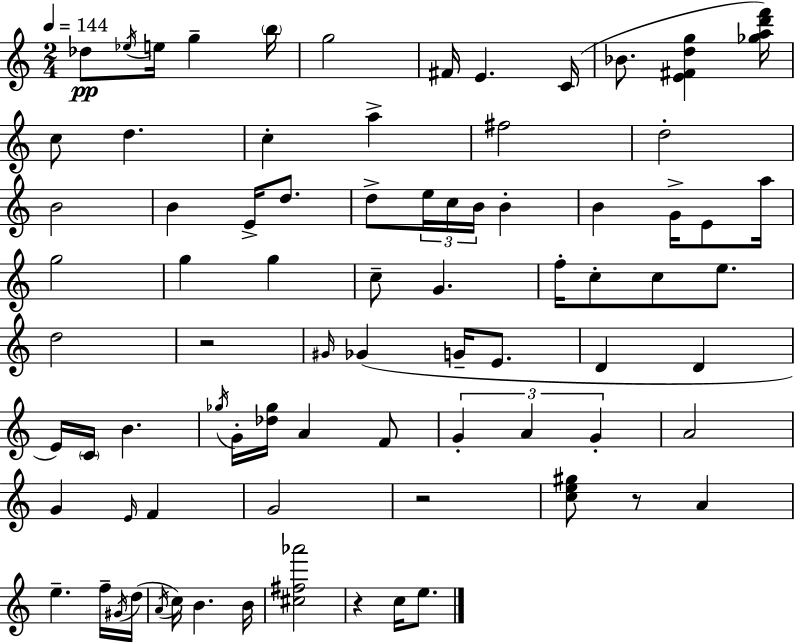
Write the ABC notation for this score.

X:1
T:
M:2/4
L:1/8
Q:1/4=144
K:Am
!pp!_d {/_e/2} =e/2 !tenuto!g2 b/2 | g4 | ^F/2 E3 (C/2 | _B3/2 [E^Fdg]2 [_gad'=f']/2) |
c d3 | .c2 !accent!a2 | ^f4 | .d4 |
B4 | B2 !accent!E/2 d3/2 | !accent!d (3e/2 c/2 B/2 .B2 | B2 !accent!G/2 E a/2 |
g4 | g2 g2 | !tenuto!c G3 | .f/2 .c c e3/2 |
d4 | z4 | {^G/2} (_G2 !tenuto!=G/2 E3/2 | D2 D2 |
E/2) C/2 B3 | {/_g/2} .=G/2 [_d_g]/2 A2 F | (3.G2 A2 .G2 | A4 |
G2 {E/2} F2 | G4 | z4 | [ce^g] z A2 |
!tenuto!e3 !tenuto!f/2 {/^G/2} (d/2 | {/A/2} c/2) B3 B/2 | [^c^f_a']4 | z2 c/2 e3/2 |]